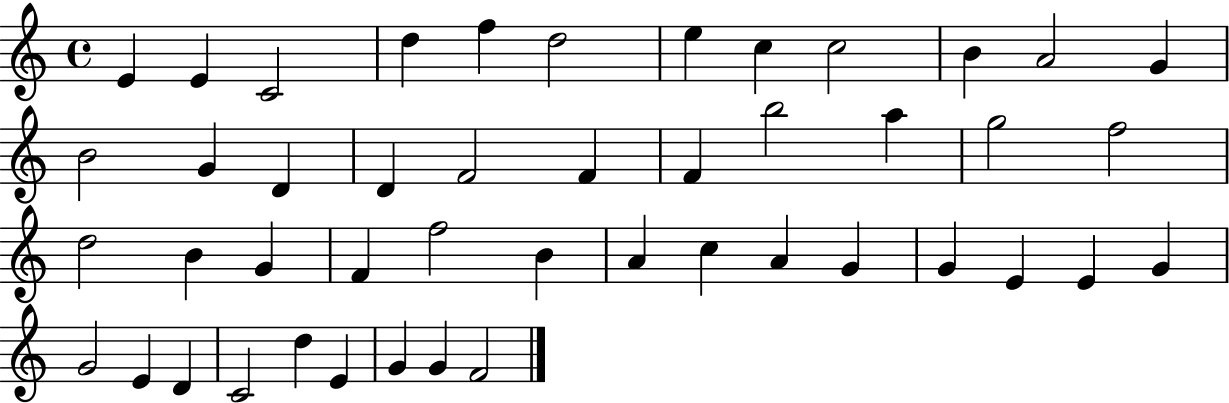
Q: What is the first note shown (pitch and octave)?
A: E4